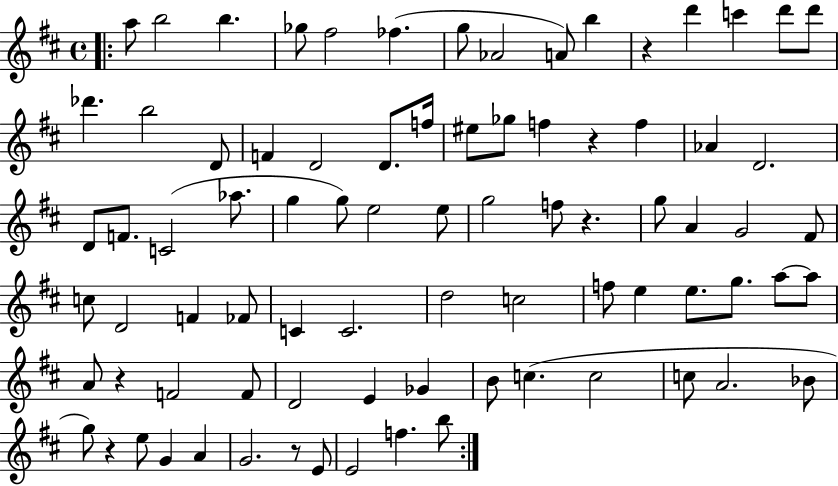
{
  \clef treble
  \time 4/4
  \defaultTimeSignature
  \key d \major
  \repeat volta 2 { \bar ".|:" a''8 b''2 b''4. | ges''8 fis''2 fes''4.( | g''8 aes'2 a'8) b''4 | r4 d'''4 c'''4 d'''8 d'''8 | \break des'''4. b''2 d'8 | f'4 d'2 d'8. f''16 | eis''8 ges''8 f''4 r4 f''4 | aes'4 d'2. | \break d'8 f'8. c'2( aes''8. | g''4 g''8) e''2 e''8 | g''2 f''8 r4. | g''8 a'4 g'2 fis'8 | \break c''8 d'2 f'4 fes'8 | c'4 c'2. | d''2 c''2 | f''8 e''4 e''8. g''8. a''8~ a''8 | \break a'8 r4 f'2 f'8 | d'2 e'4 ges'4 | b'8 c''4.( c''2 | c''8 a'2. bes'8 | \break g''8) r4 e''8 g'4 a'4 | g'2. r8 e'8 | e'2 f''4. b''8 | }
}